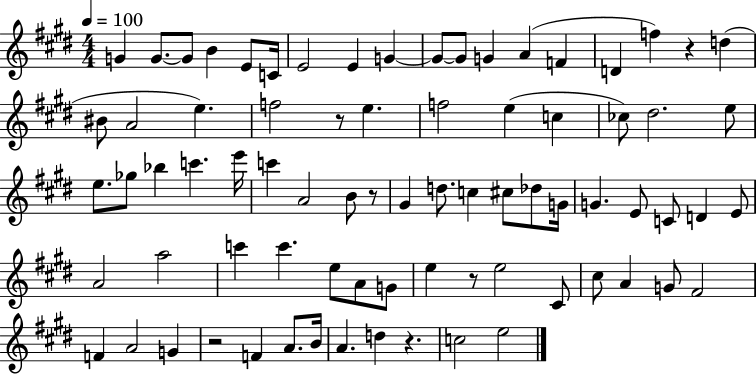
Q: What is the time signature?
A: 4/4